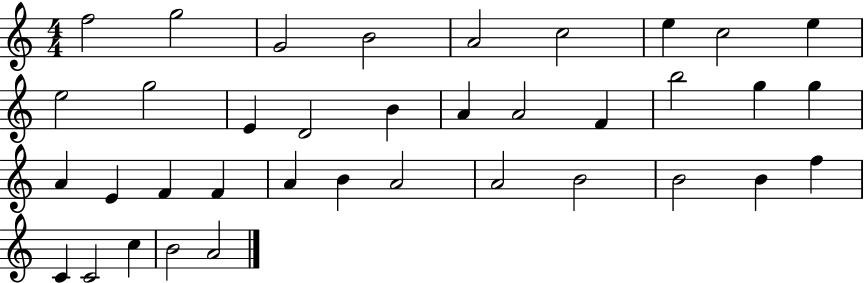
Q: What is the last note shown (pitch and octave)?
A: A4